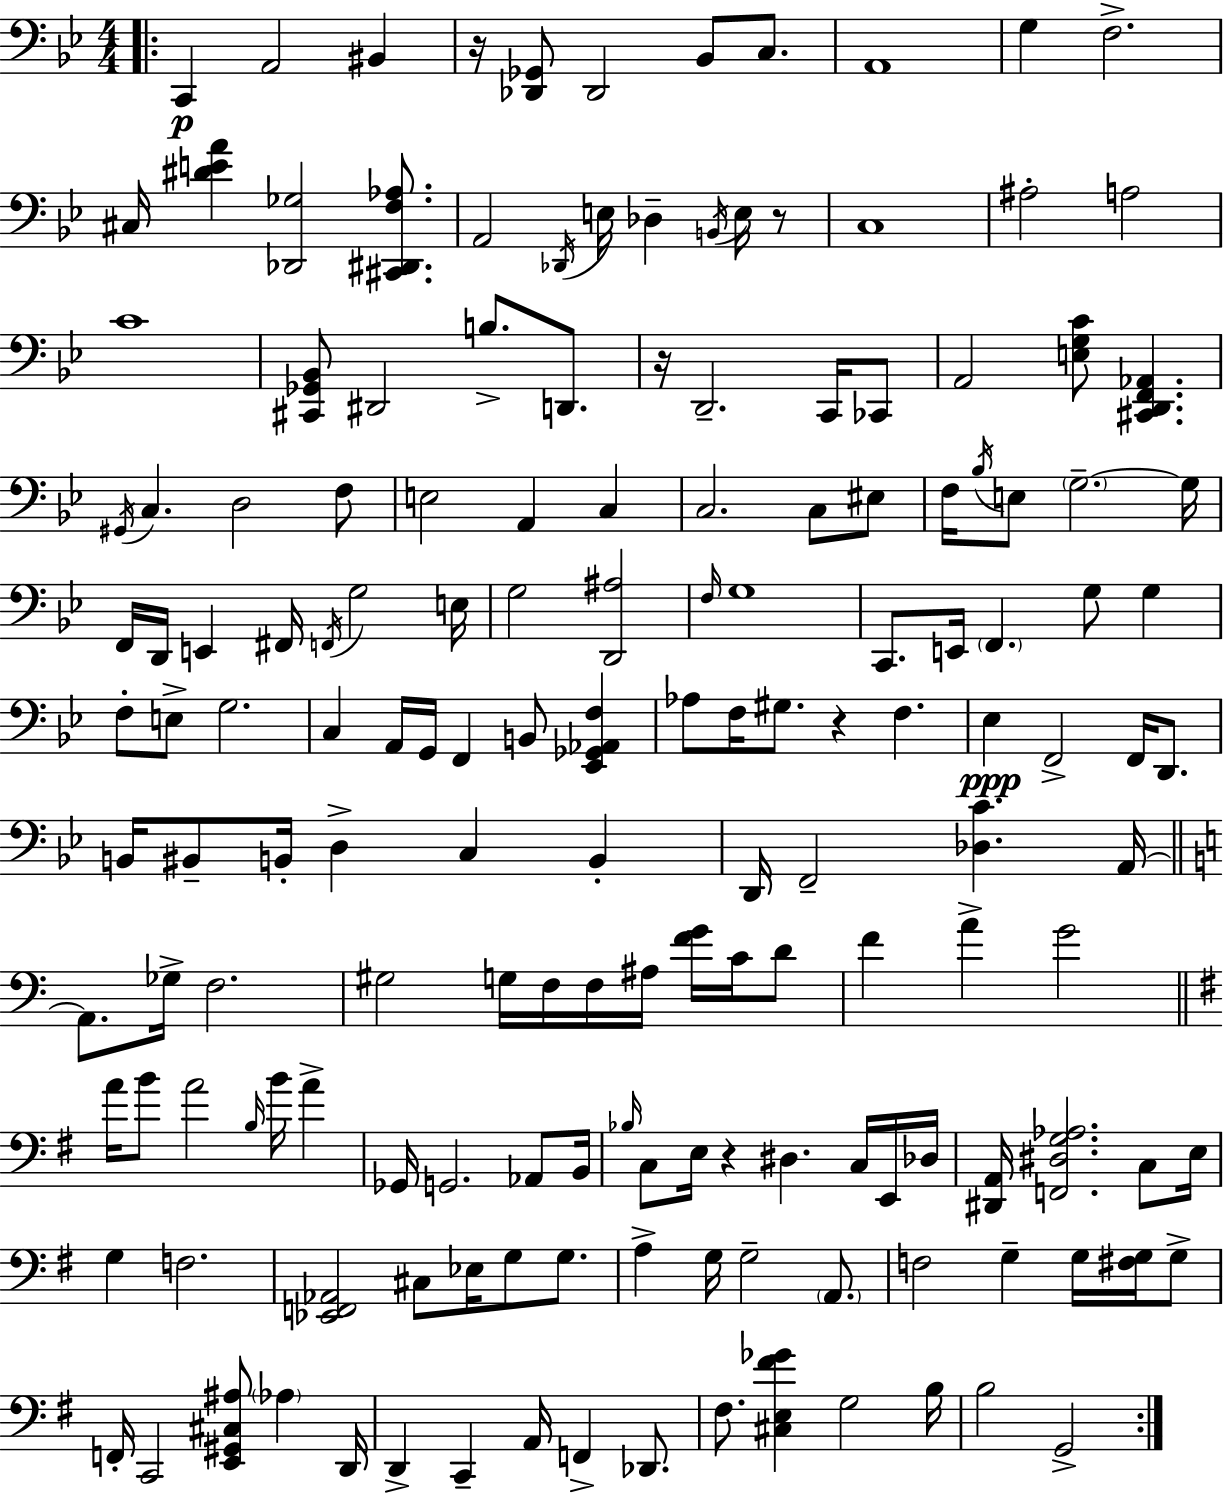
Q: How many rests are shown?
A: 5